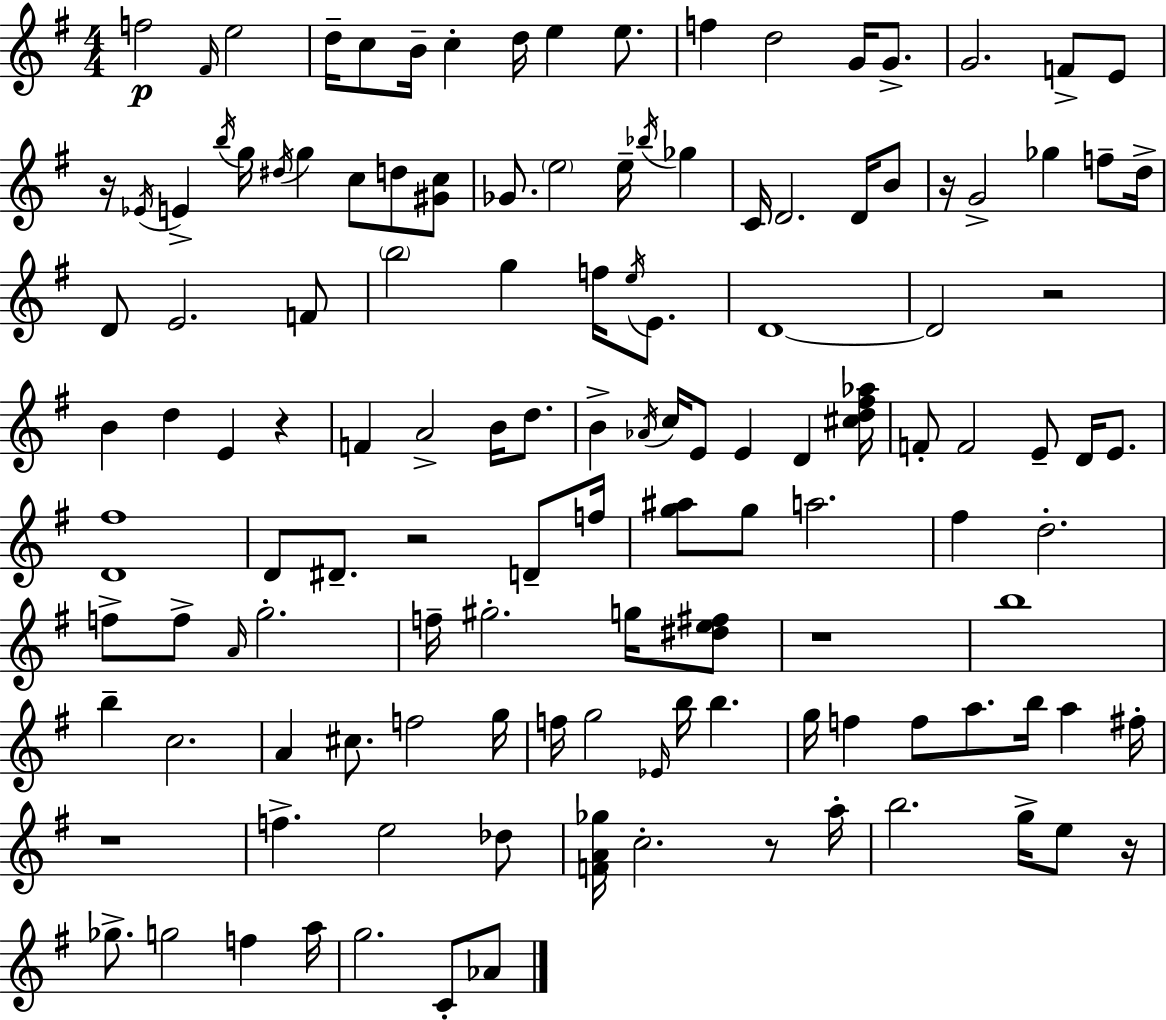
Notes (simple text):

F5/h {F#4/s} E5/h D5/s C5/e B4/s C5/q D5/s E5/q E5/e. F5/q D5/h G4/s G4/e. G4/h. F4/e E4/e R/s {Eb4/s} E4/q {B5/s} G5/s {D#5/s} G5/q C5/e D5/e [G#4,C5]/e Gb4/e. E5/h E5/s {Bb5/s} Gb5/q C4/s D4/h. D4/s B4/e R/s G4/h Gb5/q F5/e D5/s D4/e E4/h. F4/e B5/h G5/q F5/s {E5/s} E4/e. D4/w D4/h R/h B4/q D5/q E4/q R/q F4/q A4/h B4/s D5/e. B4/q {Ab4/s} C5/s E4/e E4/q D4/q [C#5,D5,F#5,Ab5]/s F4/e F4/h E4/e D4/s E4/e. [D4,F#5]/w D4/e D#4/e. R/h D4/e F5/s [G5,A#5]/e G5/e A5/h. F#5/q D5/h. F5/e F5/e {A4/s} G5/h. F5/s G#5/h. G5/s [D#5,E5,F#5]/e R/w B5/w B5/q C5/h. A4/q C#5/e. F5/h G5/s F5/s G5/h {Eb4/s} B5/s B5/q. G5/s F5/q F5/e A5/e. B5/s A5/q F#5/s R/w F5/q. E5/h Db5/e [F4,A4,Gb5]/s C5/h. R/e A5/s B5/h. G5/s E5/e R/s Gb5/e. G5/h F5/q A5/s G5/h. C4/e Ab4/e